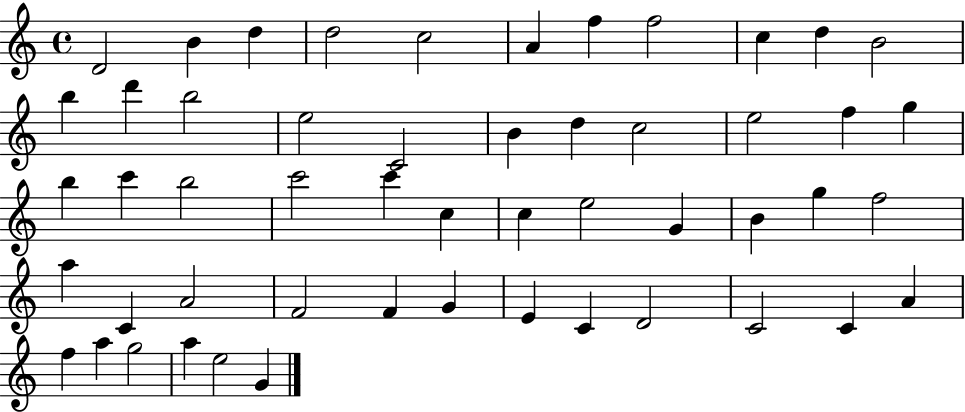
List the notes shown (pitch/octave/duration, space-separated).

D4/h B4/q D5/q D5/h C5/h A4/q F5/q F5/h C5/q D5/q B4/h B5/q D6/q B5/h E5/h C4/h B4/q D5/q C5/h E5/h F5/q G5/q B5/q C6/q B5/h C6/h C6/q C5/q C5/q E5/h G4/q B4/q G5/q F5/h A5/q C4/q A4/h F4/h F4/q G4/q E4/q C4/q D4/h C4/h C4/q A4/q F5/q A5/q G5/h A5/q E5/h G4/q